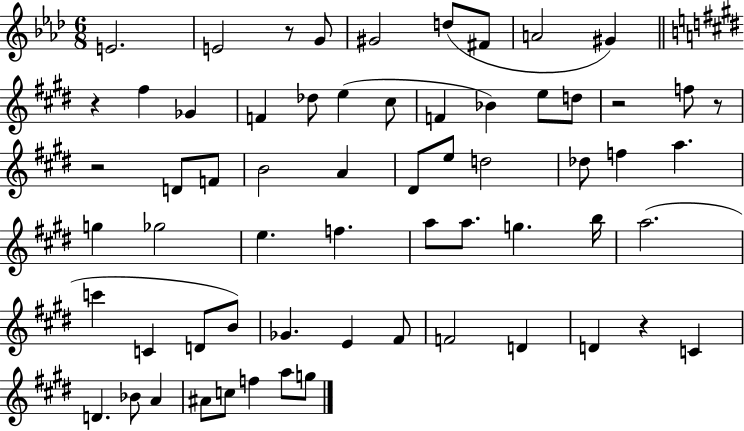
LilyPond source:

{
  \clef treble
  \numericTimeSignature
  \time 6/8
  \key aes \major
  e'2. | e'2 r8 g'8 | gis'2 d''8( fis'8 | a'2 gis'4) | \break \bar "||" \break \key e \major r4 fis''4 ges'4 | f'4 des''8 e''4( cis''8 | f'4 bes'4) e''8 d''8 | r2 f''8 r8 | \break r2 d'8 f'8 | b'2 a'4 | dis'8 e''8 d''2 | des''8 f''4 a''4. | \break g''4 ges''2 | e''4. f''4. | a''8 a''8. g''4. b''16 | a''2.( | \break c'''4 c'4 d'8 b'8) | ges'4. e'4 fis'8 | f'2 d'4 | d'4 r4 c'4 | \break d'4. bes'8 a'4 | ais'8 c''8 f''4 a''8 g''8 | \bar "|."
}